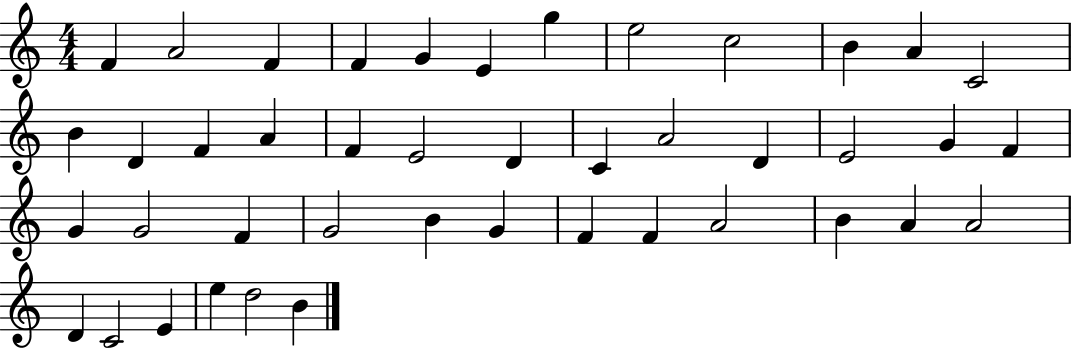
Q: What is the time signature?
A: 4/4